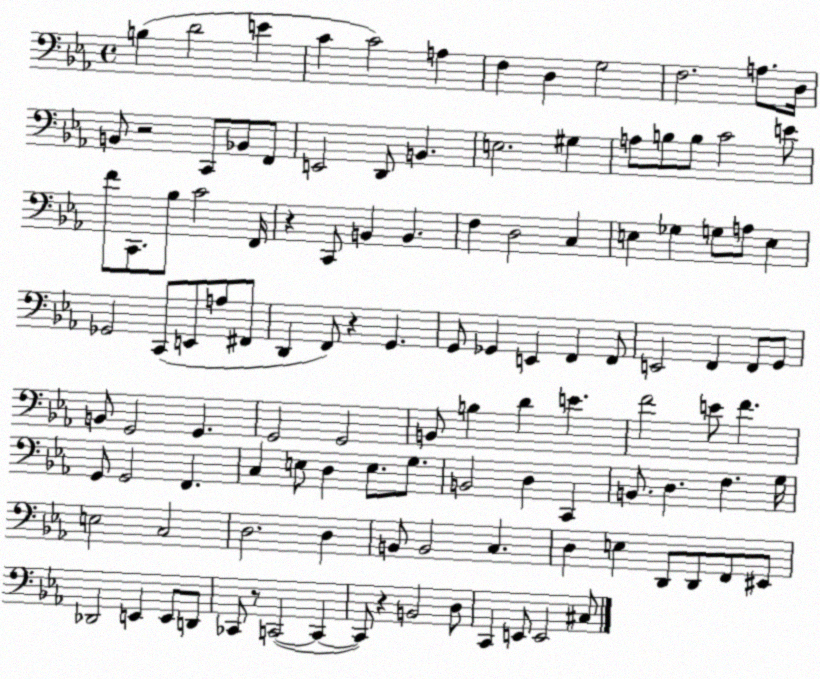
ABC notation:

X:1
T:
M:C
L:1/8
K:Eb clef=bass
(=B,2 D4 =E2 | C2 C4) =A,2 | F,2 D,2 G,4 | F,6 =A,3/2 D,/2 |
=B,, z4 C,, _B,, F,, | =E,,4 D,, =B,,3 | =E,6 ^G,2 | =A, =B, =B, C4 =E |
F C,,3/2 B, C4 F,,/2 | z2 C,, =B,,2 =B,,3 | F,2 D,4 C,2 | =E,2 _G,2 =G, =A, =E,2 |
_G,,4 (C,, =E,, =A, ^F,, | D,,2 F,,) z2 G,,3 | G,, _G,,2 =E,,2 F,,2 F,, | =E,,4 F,,2 F,, G,, |
=B,, G,,4 G,,3 | G,,4 G,,4 | =B,, =B,2 D2 =E3 | F4 =E F3 |
G,, G,,4 F,,3 | C,2 =E, D,2 =E,3/2 G,3/2 | =B,,4 D,2 C,,2 | =B,,3/2 D,3 F,3 G,/2 |
=E,4 C,4 | D,6 D,2 | =B,, =B,,4 C,3 | D,2 =E,2 D,, D,, F,, ^E,, |
_D,,4 =E,,2 =E,, =D,, | _C,, z (=C,,4- =C,,2- | C,,) z2 =B,,4 D, | C,,2 =E,, =E,,4 ^C, |]